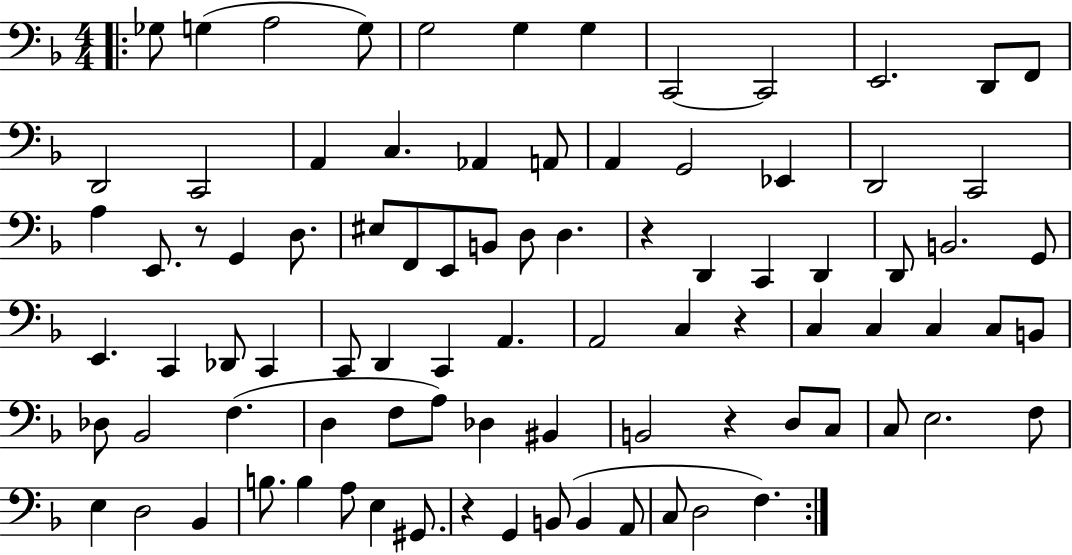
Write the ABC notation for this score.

X:1
T:
M:4/4
L:1/8
K:F clef=bass
|: _G, (=G,2 A,4 =G,) | G,4 G,2 G,2 | C,,4- C,,4 | E,,6 D,, F,, |
D,,4 C,,4 | A,,2 C,3 _A,,2 =A,, | A,,2 G,,4 _E,,2 | D,,4 C,,4 |
A,2 E,,3/2 z G,,2 D,3/2 | ^E, F,, =E,, =B,, D, D,3 | z2 D,,2 C,,2 D,,2 | D,, =B,,6 G,, |
E,,3 C,,2 _D,, C,,2 | C,, D,,2 C,,2 A,,3 | A,,4 C,2 z2 | C,2 C,2 C,2 C, =B,, |
_D, B,,4 (F,3 | D,2 F, A,) _D,2 ^B,,2 | =B,,4 z2 D, C, | C, E,6 F, |
E,2 D,4 B,,2 | =B,3/2 =B,2 A, E,2 ^G,,3/2 | z2 G,,2 (=B,, =B,,2 A,, | C, D,4 F,3) :|